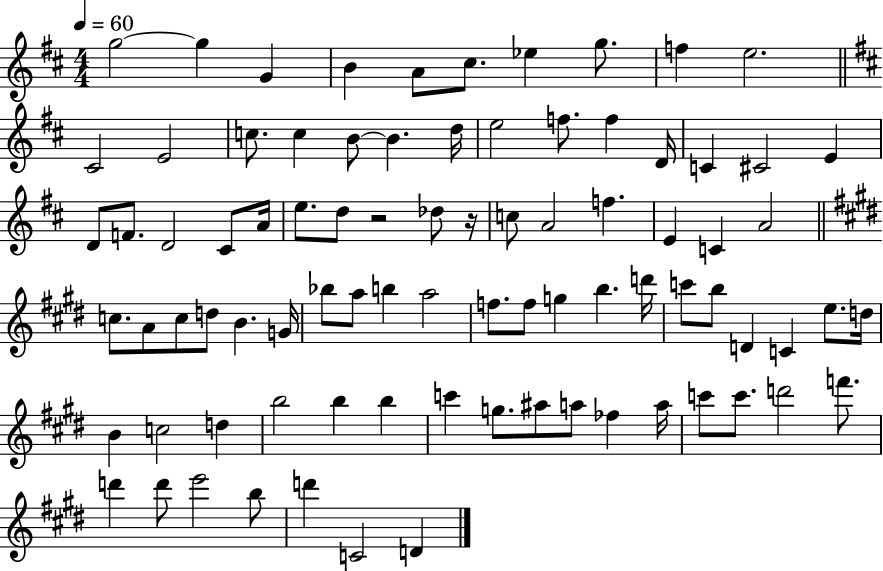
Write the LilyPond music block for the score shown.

{
  \clef treble
  \numericTimeSignature
  \time 4/4
  \key d \major
  \tempo 4 = 60
  g''2~ g''4 g'4 | b'4 a'8 cis''8. ees''4 g''8. | f''4 e''2. | \bar "||" \break \key d \major cis'2 e'2 | c''8. c''4 b'8~ b'4. d''16 | e''2 f''8. f''4 d'16 | c'4 cis'2 e'4 | \break d'8 f'8. d'2 cis'8 a'16 | e''8. d''8 r2 des''8 r16 | c''8 a'2 f''4. | e'4 c'4 a'2 | \break \bar "||" \break \key e \major c''8. a'8 c''8 d''8 b'4. g'16 | bes''8 a''8 b''4 a''2 | f''8. f''8 g''4 b''4. d'''16 | c'''8 b''8 d'4 c'4 e''8. d''16 | \break b'4 c''2 d''4 | b''2 b''4 b''4 | c'''4 g''8. ais''8 a''8 fes''4 a''16 | c'''8 c'''8. d'''2 f'''8. | \break d'''4 d'''8 e'''2 b''8 | d'''4 c'2 d'4 | \bar "|."
}